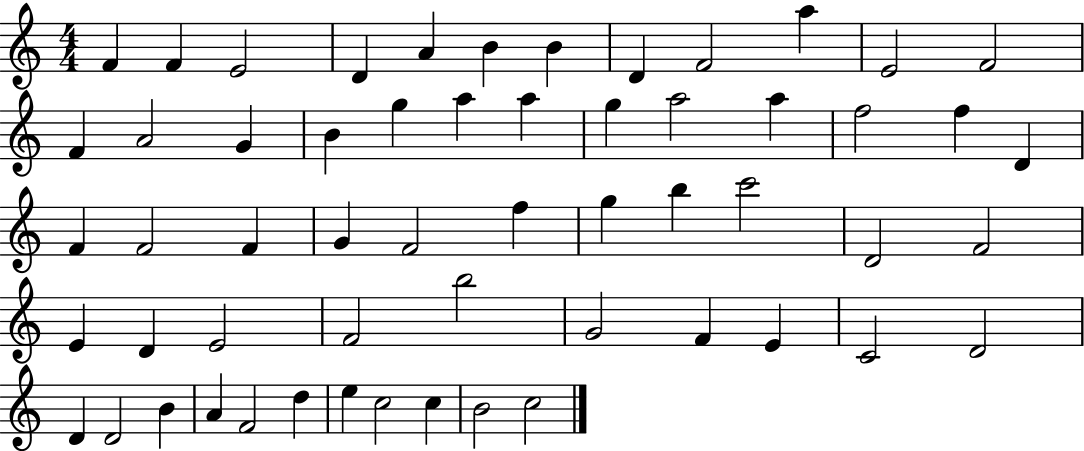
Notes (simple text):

F4/q F4/q E4/h D4/q A4/q B4/q B4/q D4/q F4/h A5/q E4/h F4/h F4/q A4/h G4/q B4/q G5/q A5/q A5/q G5/q A5/h A5/q F5/h F5/q D4/q F4/q F4/h F4/q G4/q F4/h F5/q G5/q B5/q C6/h D4/h F4/h E4/q D4/q E4/h F4/h B5/h G4/h F4/q E4/q C4/h D4/h D4/q D4/h B4/q A4/q F4/h D5/q E5/q C5/h C5/q B4/h C5/h